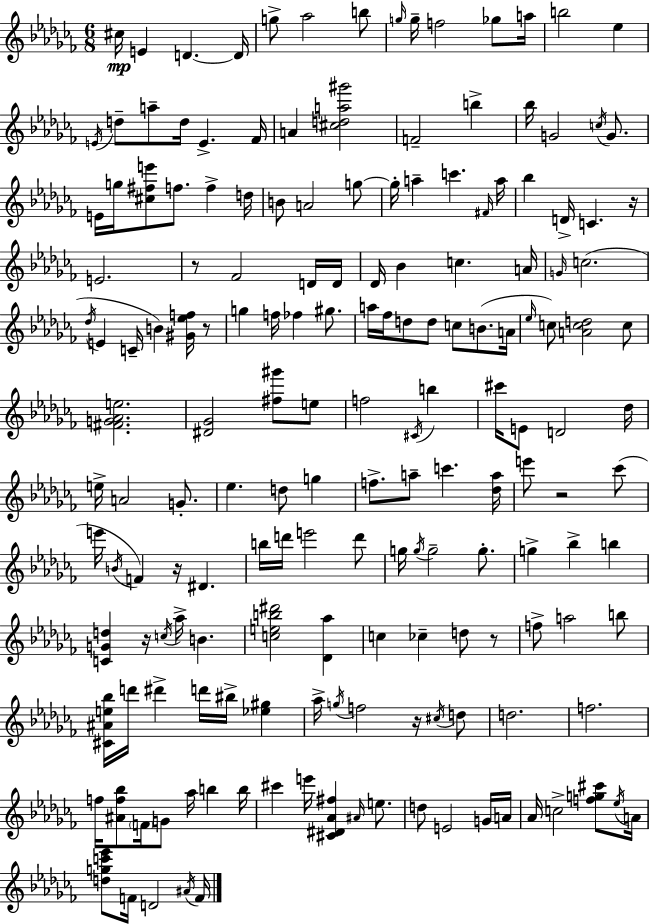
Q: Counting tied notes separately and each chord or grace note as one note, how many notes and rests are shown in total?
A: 172